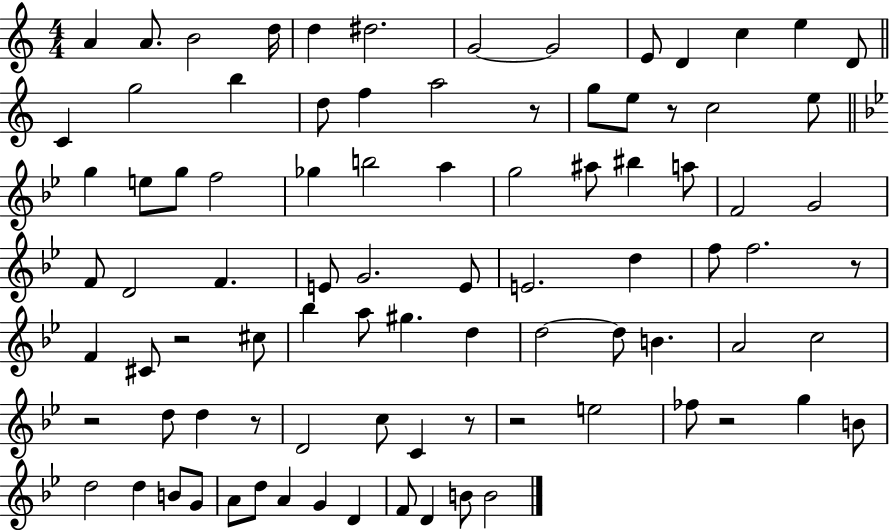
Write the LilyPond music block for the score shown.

{
  \clef treble
  \numericTimeSignature
  \time 4/4
  \key c \major
  a'4 a'8. b'2 d''16 | d''4 dis''2. | g'2~ g'2 | e'8 d'4 c''4 e''4 d'8 | \break \bar "||" \break \key c \major c'4 g''2 b''4 | d''8 f''4 a''2 r8 | g''8 e''8 r8 c''2 e''8 | \bar "||" \break \key bes \major g''4 e''8 g''8 f''2 | ges''4 b''2 a''4 | g''2 ais''8 bis''4 a''8 | f'2 g'2 | \break f'8 d'2 f'4. | e'8 g'2. e'8 | e'2. d''4 | f''8 f''2. r8 | \break f'4 cis'8 r2 cis''8 | bes''4 a''8 gis''4. d''4 | d''2~ d''8 b'4. | a'2 c''2 | \break r2 d''8 d''4 r8 | d'2 c''8 c'4 r8 | r2 e''2 | fes''8 r2 g''4 b'8 | \break d''2 d''4 b'8 g'8 | a'8 d''8 a'4 g'4 d'4 | f'8 d'4 b'8 b'2 | \bar "|."
}